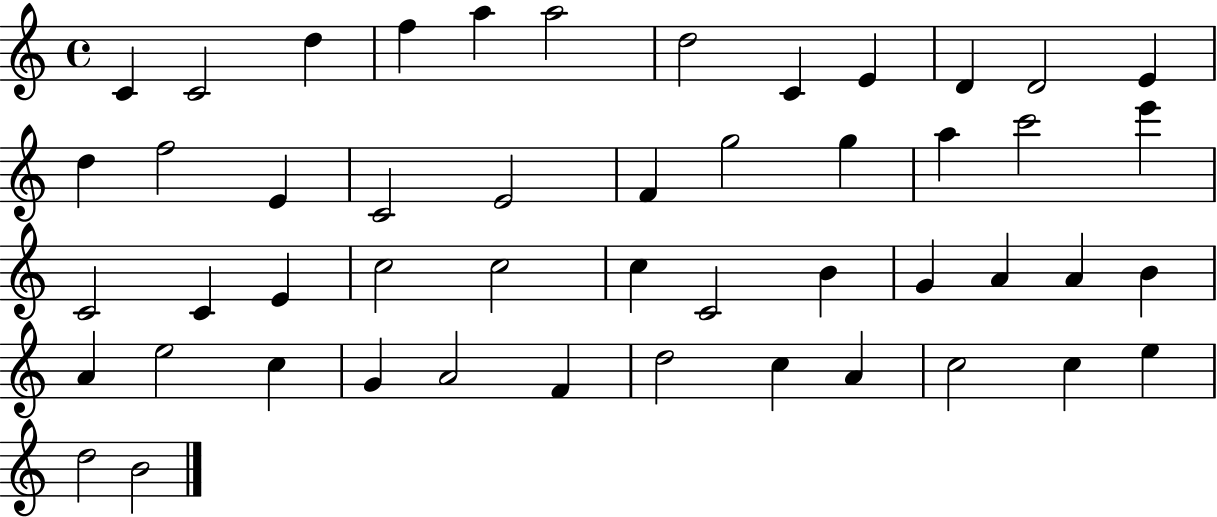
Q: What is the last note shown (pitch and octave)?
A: B4